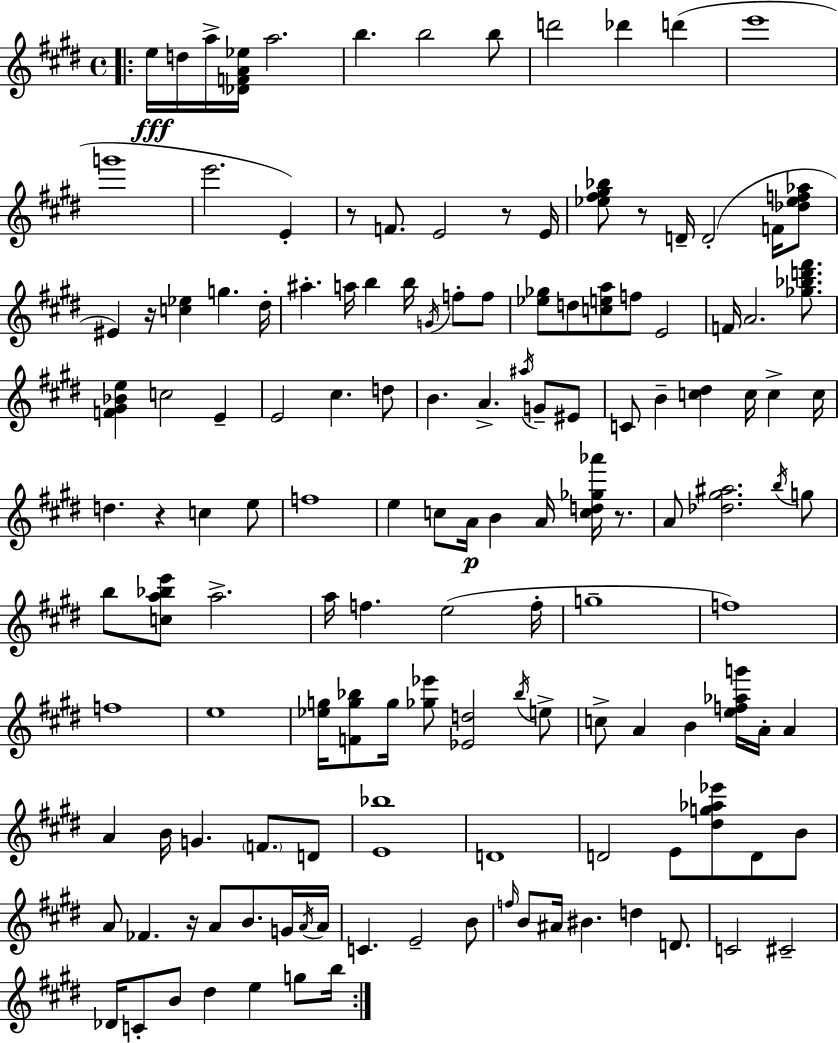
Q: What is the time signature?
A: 4/4